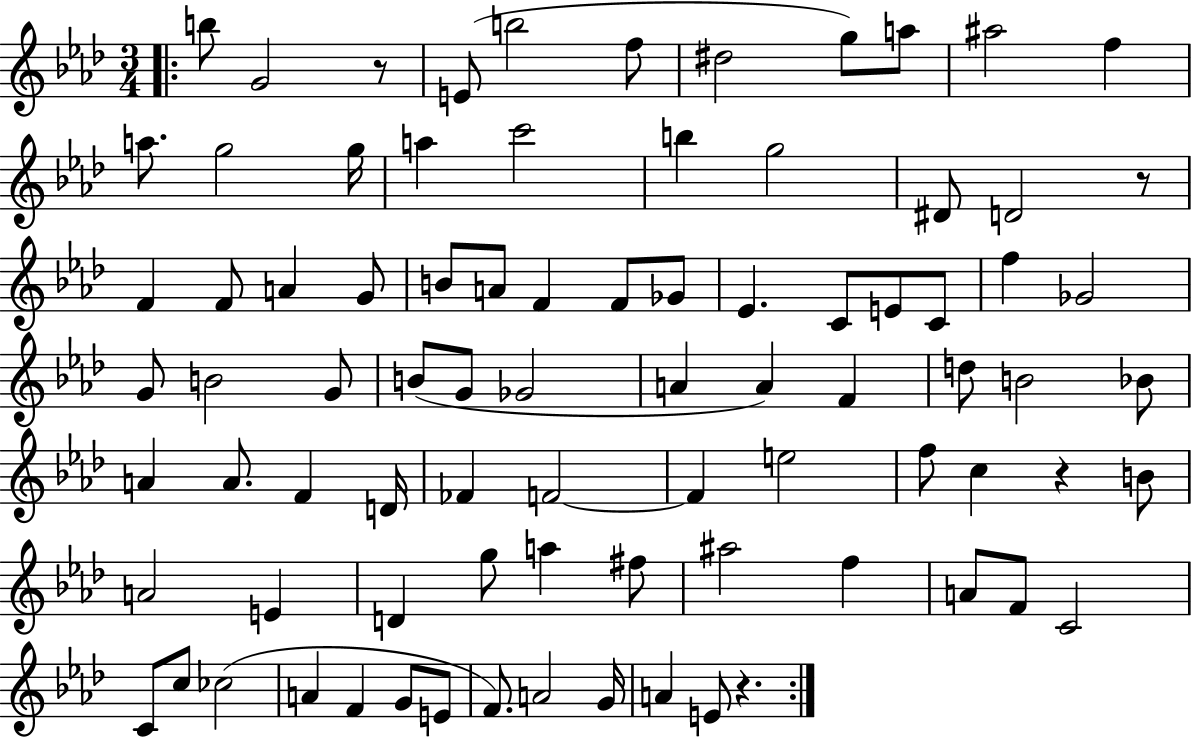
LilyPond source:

{
  \clef treble
  \numericTimeSignature
  \time 3/4
  \key aes \major
  \repeat volta 2 { \bar ".|:" b''8 g'2 r8 | e'8( b''2 f''8 | dis''2 g''8) a''8 | ais''2 f''4 | \break a''8. g''2 g''16 | a''4 c'''2 | b''4 g''2 | dis'8 d'2 r8 | \break f'4 f'8 a'4 g'8 | b'8 a'8 f'4 f'8 ges'8 | ees'4. c'8 e'8 c'8 | f''4 ges'2 | \break g'8 b'2 g'8 | b'8( g'8 ges'2 | a'4 a'4) f'4 | d''8 b'2 bes'8 | \break a'4 a'8. f'4 d'16 | fes'4 f'2~ | f'4 e''2 | f''8 c''4 r4 b'8 | \break a'2 e'4 | d'4 g''8 a''4 fis''8 | ais''2 f''4 | a'8 f'8 c'2 | \break c'8 c''8 ces''2( | a'4 f'4 g'8 e'8 | f'8.) a'2 g'16 | a'4 e'8 r4. | \break }
}